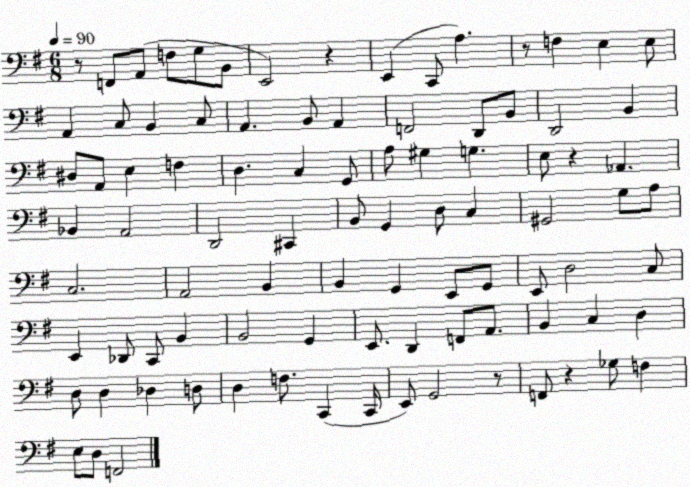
X:1
T:
M:6/8
L:1/8
Q:1/4=90
K:G clef=bass
z =F,, (A,, =F, G, B,, | E,,4) z2 | (E,,2 C,, A,3) | z =F,2 E,2 E, |
A,,2 C, B,,2 C, | A,,3 B,, A,,2 | =F,,4 D,, B,, | D,,4 B,,2 |
^D, A,, E,2 =F,2 | D,3 C,2 G,, | A, ^G,2 =G,3 | E, z2 _A,,3 |
_B,,2 A,,4 | D,,4 ^C,,2 | B,, G,,2 D, C,2 | ^G,,4 =G, A, |
C,6 | A,,4 B,,2 | B,,2 G,,2 E,, G,, | E,, D,4 C, |
E,,2 _D,, C,, B,,2 | B,,4 G,,2 | E,,3/2 D,,2 =F,, A,,3/2 | B,,2 C,2 D,2 |
D, D,2 _D,2 =D, | D,2 =F,3/2 (C,,2 C,,/2 | E,,) G,,4 z | =F,, z2 _G, =F,2 |
E, D, =F,,4 |]